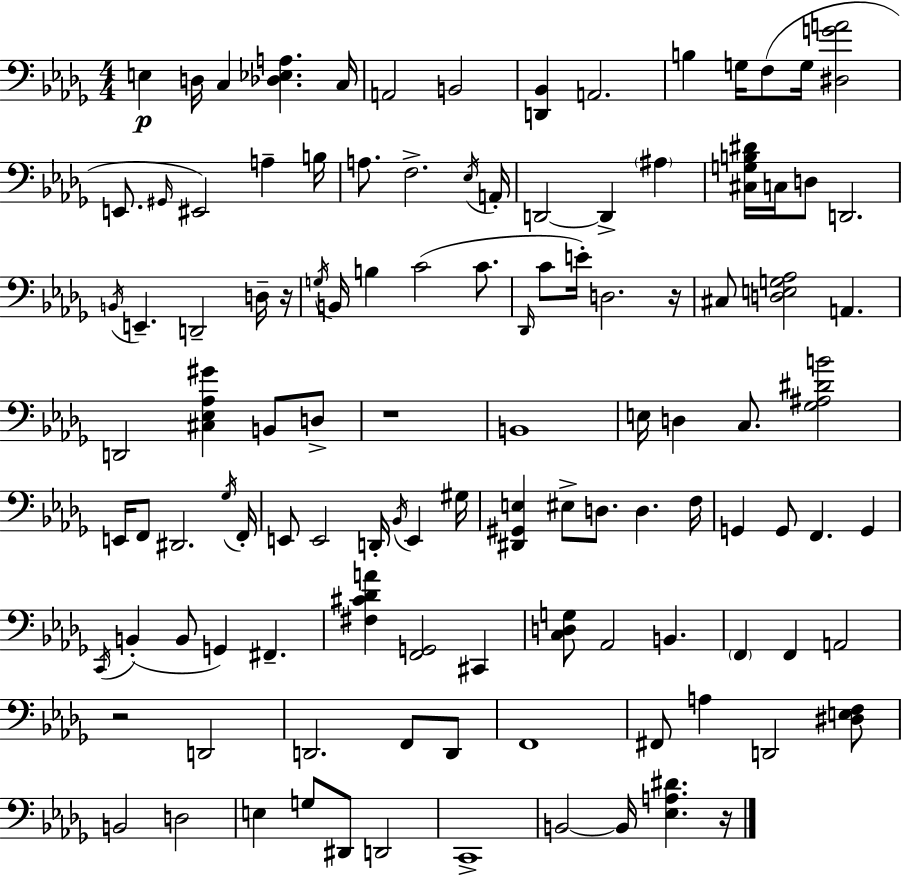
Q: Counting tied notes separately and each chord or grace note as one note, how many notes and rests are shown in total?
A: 113